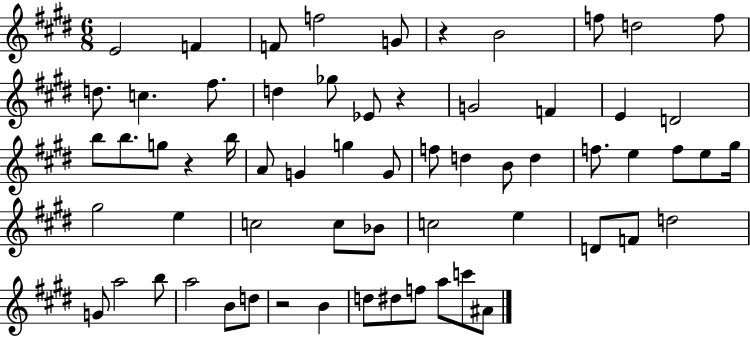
X:1
T:
M:6/8
L:1/8
K:E
E4 =F2 | =F =f4 =G | z2 B4 | =f =d4 =f |
=d3/2 =c3 f3/2 | =d2 _g _E z2 | =G4 =F2 | E2 =D4 |
b b3/2 =g z2 b/2 | A =G2 =g2 =G | =f =d2 B =d2 | =f3/2 e2 =f e g/2 |
g4 e2 | =c4 =c _B | =c4 e2 | =D =F =d4 |
=G a4 b | a4 B =d | z4 B2 | =d ^d =f a =c' ^A |]